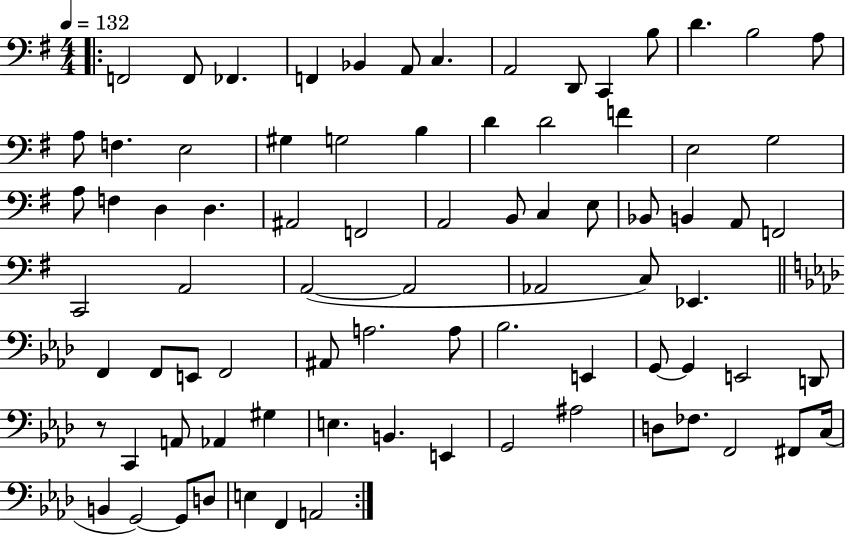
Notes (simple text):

F2/h F2/e Fb2/q. F2/q Bb2/q A2/e C3/q. A2/h D2/e C2/q B3/e D4/q. B3/h A3/e A3/e F3/q. E3/h G#3/q G3/h B3/q D4/q D4/h F4/q E3/h G3/h A3/e F3/q D3/q D3/q. A#2/h F2/h A2/h B2/e C3/q E3/e Bb2/e B2/q A2/e F2/h C2/h A2/h A2/h A2/h Ab2/h C3/e Eb2/q. F2/q F2/e E2/e F2/h A#2/e A3/h. A3/e Bb3/h. E2/q G2/e G2/q E2/h D2/e R/e C2/q A2/e Ab2/q G#3/q E3/q. B2/q. E2/q G2/h A#3/h D3/e Fb3/e. F2/h F#2/e C3/s B2/q G2/h G2/e D3/e E3/q F2/q A2/h